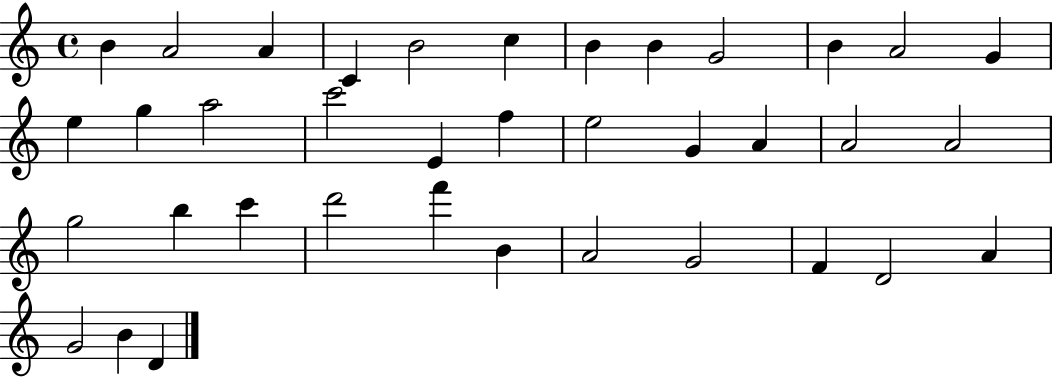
{
  \clef treble
  \time 4/4
  \defaultTimeSignature
  \key c \major
  b'4 a'2 a'4 | c'4 b'2 c''4 | b'4 b'4 g'2 | b'4 a'2 g'4 | \break e''4 g''4 a''2 | c'''2 e'4 f''4 | e''2 g'4 a'4 | a'2 a'2 | \break g''2 b''4 c'''4 | d'''2 f'''4 b'4 | a'2 g'2 | f'4 d'2 a'4 | \break g'2 b'4 d'4 | \bar "|."
}